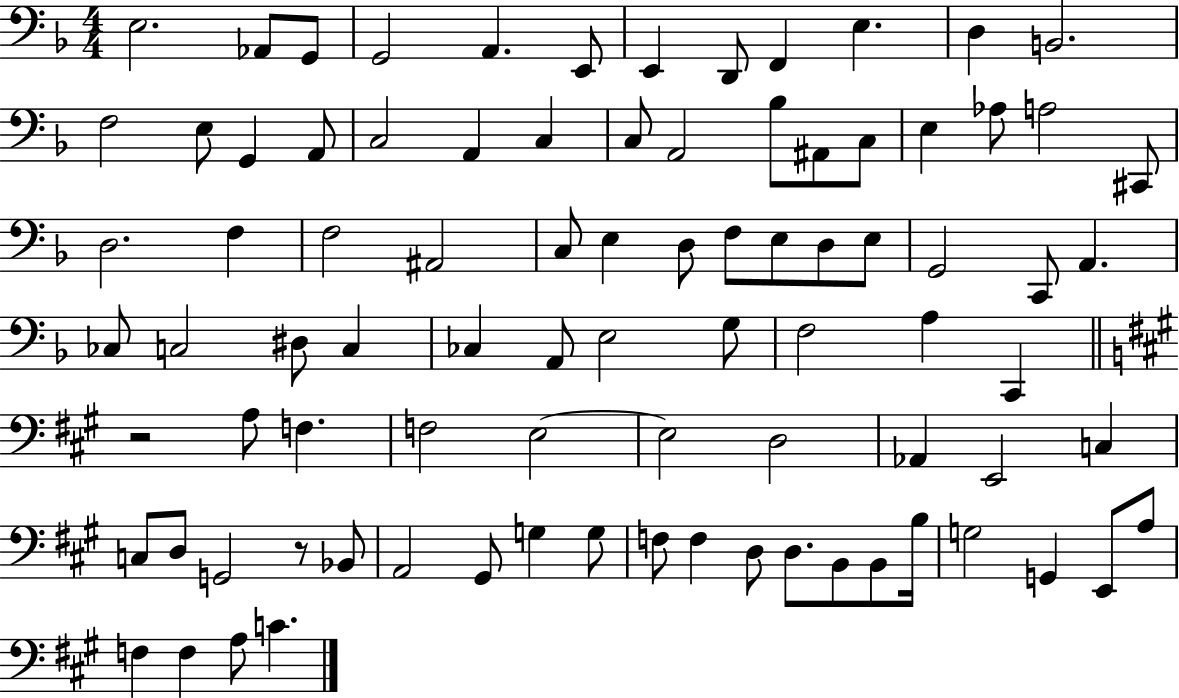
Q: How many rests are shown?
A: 2